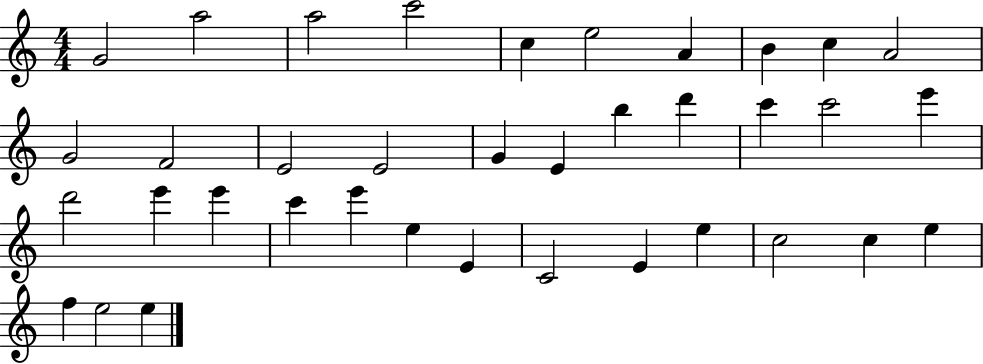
{
  \clef treble
  \numericTimeSignature
  \time 4/4
  \key c \major
  g'2 a''2 | a''2 c'''2 | c''4 e''2 a'4 | b'4 c''4 a'2 | \break g'2 f'2 | e'2 e'2 | g'4 e'4 b''4 d'''4 | c'''4 c'''2 e'''4 | \break d'''2 e'''4 e'''4 | c'''4 e'''4 e''4 e'4 | c'2 e'4 e''4 | c''2 c''4 e''4 | \break f''4 e''2 e''4 | \bar "|."
}